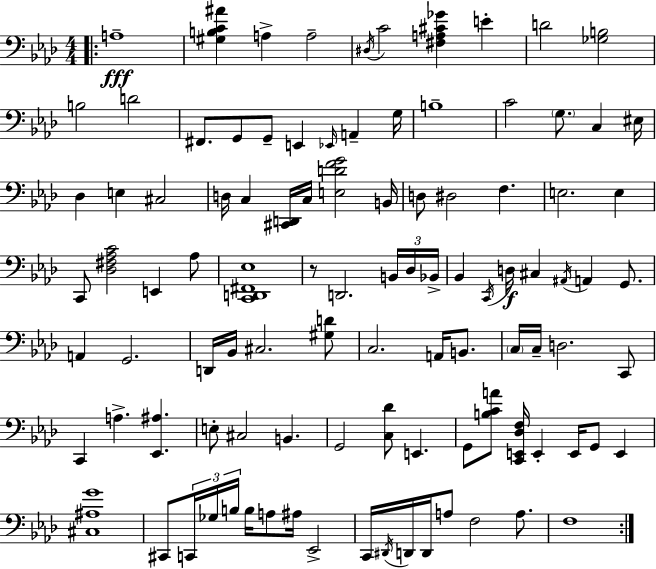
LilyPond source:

{
  \clef bass
  \numericTimeSignature
  \time 4/4
  \key f \minor
  \repeat volta 2 { \bar ".|:" a1--\fff | <gis b c' ais'>4 a4-> a2-- | \acciaccatura { dis16 } c'2 <fis a cis' ges'>4 e'4-. | d'2 <ges b>2 | \break b2 d'2 | fis,8. g,8 g,8-- e,4 \grace { ees,16 } a,4-- g16 | b1-- | c'2 \parenthesize g8. c4 eis16 | \break des4 e4 cis2 | d16 c4 <cis, d,>16 c16 <e d' f' g'>2 b,16 | d8 dis2 f4. | e2. e4 | \break c,8 <des fis aes c'>2 e,4 aes8 | <c, d, fis, ees>1 | r8 d,2. \tuplet 3/2 { b,16 des16 bes,16-> } | bes,4 \acciaccatura { c,16 } d16\f cis4 \acciaccatura { ais,16 } a,4 g,8. | \break a,4 g,2. | d,16 bes,16 cis2. <gis d'>8 | c2. a,16 b,8. | \parenthesize c16 c16-- d2. c,8 | \break c,4 a4.-> <ees, ais>4. | e8-. cis2 b,4. | g,2 <c des'>8 e,4. | g,8 <b c' a'>8 <c, e, des f>16 e,4-. e,16 g,8 e,4 | \break <cis ais g'>1 | cis,8 \tuplet 3/2 { c,16 ges16 b16 } b16 a8 ais16 ees,2-> | c,16 \acciaccatura { dis,16 } d,16 d,16 a8 f2 a8. | f1 | \break }
}